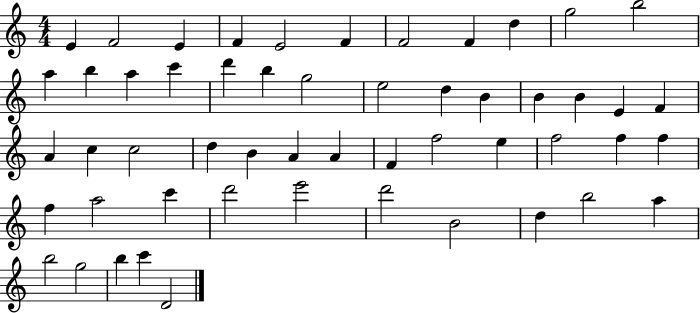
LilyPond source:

{
  \clef treble
  \numericTimeSignature
  \time 4/4
  \key c \major
  e'4 f'2 e'4 | f'4 e'2 f'4 | f'2 f'4 d''4 | g''2 b''2 | \break a''4 b''4 a''4 c'''4 | d'''4 b''4 g''2 | e''2 d''4 b'4 | b'4 b'4 e'4 f'4 | \break a'4 c''4 c''2 | d''4 b'4 a'4 a'4 | f'4 f''2 e''4 | f''2 f''4 f''4 | \break f''4 a''2 c'''4 | d'''2 e'''2 | d'''2 b'2 | d''4 b''2 a''4 | \break b''2 g''2 | b''4 c'''4 d'2 | \bar "|."
}